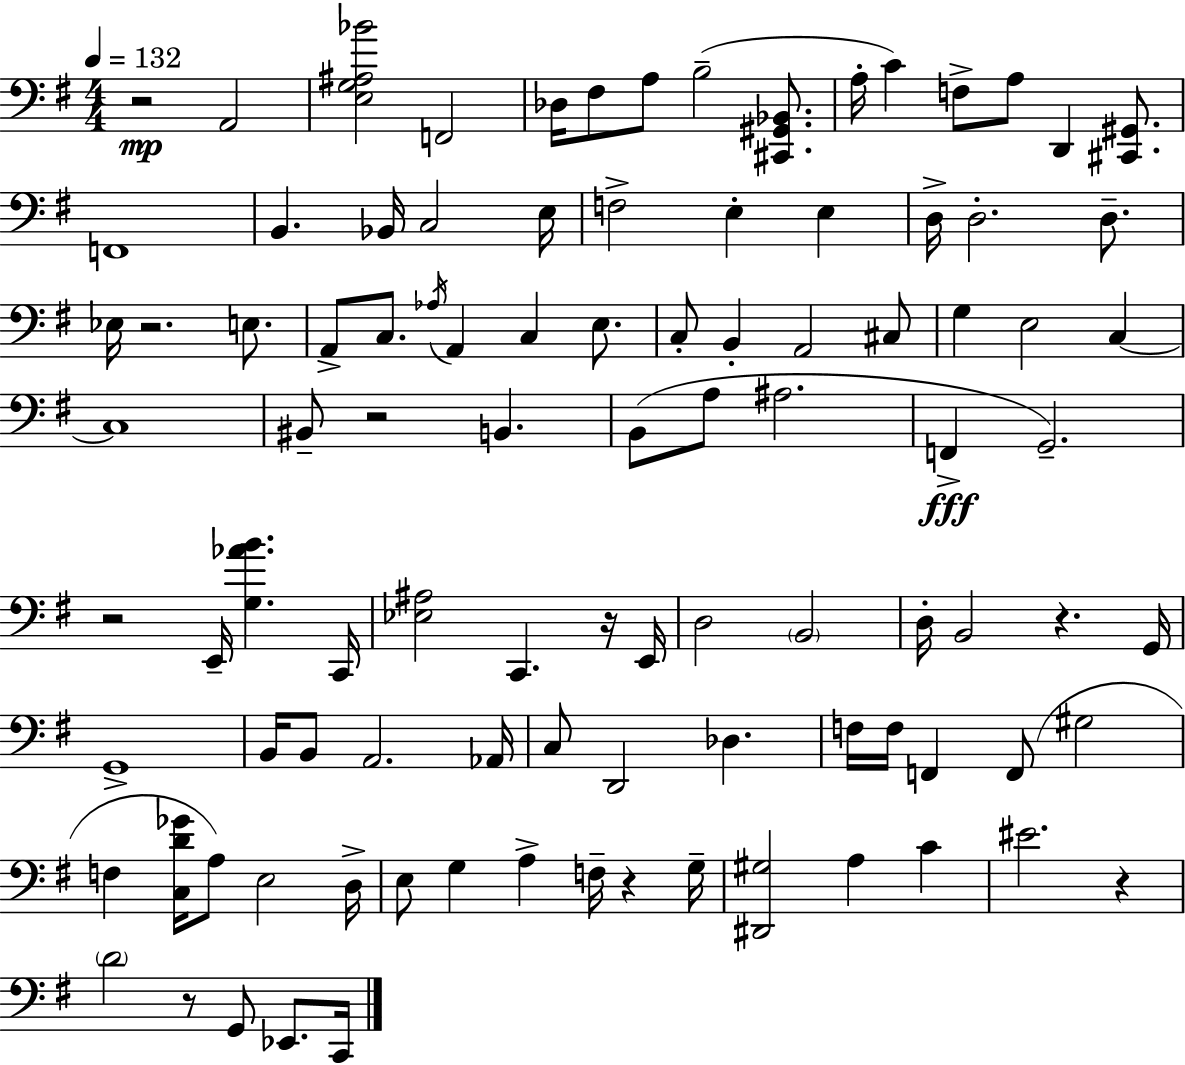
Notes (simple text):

R/h A2/h [E3,G3,A#3,Bb4]/h F2/h Db3/s F#3/e A3/e B3/h [C#2,G#2,Bb2]/e. A3/s C4/q F3/e A3/e D2/q [C#2,G#2]/e. F2/w B2/q. Bb2/s C3/h E3/s F3/h E3/q E3/q D3/s D3/h. D3/e. Eb3/s R/h. E3/e. A2/e C3/e. {Ab3/s} A2/q C3/q E3/e. C3/e B2/q A2/h C#3/e G3/q E3/h C3/q C3/w B#2/e R/h B2/q. B2/e A3/e A#3/h. F2/q G2/h. R/h E2/s [G3,Ab4,B4]/q. C2/s [Eb3,A#3]/h C2/q. R/s E2/s D3/h B2/h D3/s B2/h R/q. G2/s G2/w B2/s B2/e A2/h. Ab2/s C3/e D2/h Db3/q. F3/s F3/s F2/q F2/e G#3/h F3/q [C3,D4,Gb4]/s A3/e E3/h D3/s E3/e G3/q A3/q F3/s R/q G3/s [D#2,G#3]/h A3/q C4/q E#4/h. R/q D4/h R/e G2/e Eb2/e. C2/s